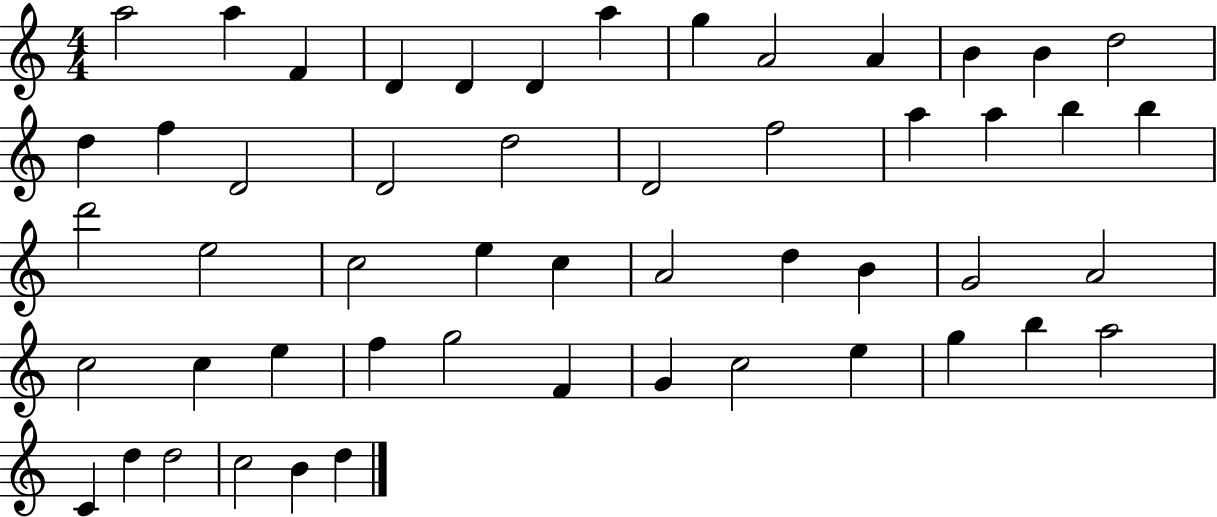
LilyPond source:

{
  \clef treble
  \numericTimeSignature
  \time 4/4
  \key c \major
  a''2 a''4 f'4 | d'4 d'4 d'4 a''4 | g''4 a'2 a'4 | b'4 b'4 d''2 | \break d''4 f''4 d'2 | d'2 d''2 | d'2 f''2 | a''4 a''4 b''4 b''4 | \break d'''2 e''2 | c''2 e''4 c''4 | a'2 d''4 b'4 | g'2 a'2 | \break c''2 c''4 e''4 | f''4 g''2 f'4 | g'4 c''2 e''4 | g''4 b''4 a''2 | \break c'4 d''4 d''2 | c''2 b'4 d''4 | \bar "|."
}